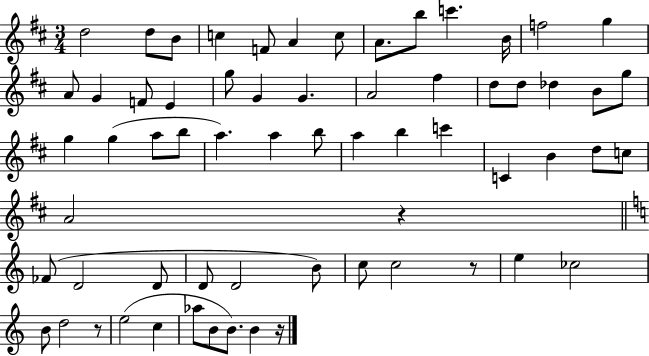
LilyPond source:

{
  \clef treble
  \numericTimeSignature
  \time 3/4
  \key d \major
  d''2 d''8 b'8 | c''4 f'8 a'4 c''8 | a'8. b''8 c'''4. b'16 | f''2 g''4 | \break a'8 g'4 f'8 e'4 | g''8 g'4 g'4. | a'2 fis''4 | d''8 d''8 des''4 b'8 g''8 | \break g''4 g''4( a''8 b''8 | a''4.) a''4 b''8 | a''4 b''4 c'''4 | c'4 b'4 d''8 c''8 | \break a'2 r4 | \bar "||" \break \key c \major fes'8( d'2 d'8 | d'8 d'2 b'8) | c''8 c''2 r8 | e''4 ces''2 | \break b'8 d''2 r8 | e''2( c''4 | aes''8 b'8 b'8.) b'4 r16 | \bar "|."
}